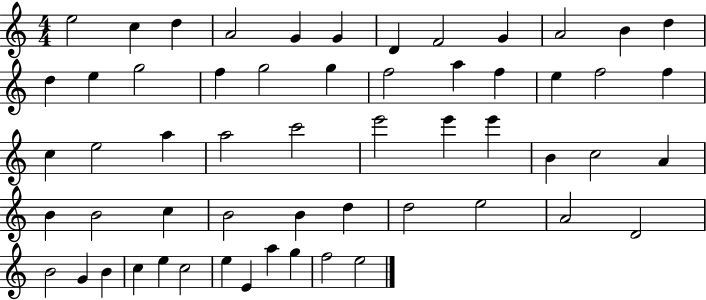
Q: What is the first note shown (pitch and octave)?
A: E5